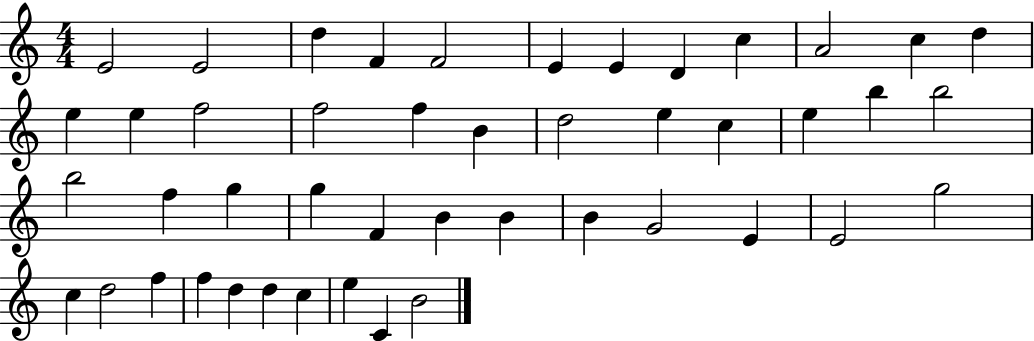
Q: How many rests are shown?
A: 0